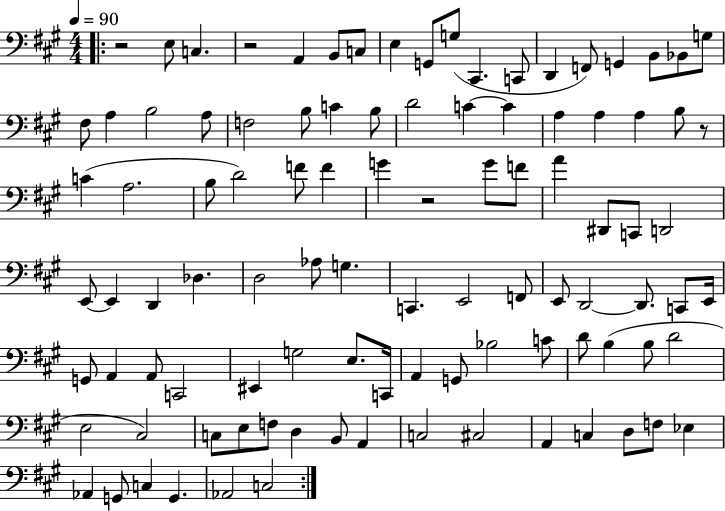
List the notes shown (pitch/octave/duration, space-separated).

R/h E3/e C3/q. R/h A2/q B2/e C3/e E3/q G2/e G3/e C#2/q. C2/e D2/q F2/e G2/q B2/e Bb2/e G3/e F#3/e A3/q B3/h A3/e F3/h B3/e C4/q B3/e D4/h C4/q C4/q A3/q A3/q A3/q B3/e R/e C4/q A3/h. B3/e D4/h F4/e F4/q G4/q R/h G4/e F4/e A4/q D#2/e C2/e D2/h E2/e E2/q D2/q Db3/q. D3/h Ab3/e G3/q. C2/q. E2/h F2/e E2/e D2/h D2/e. C2/e E2/s G2/e A2/q A2/e C2/h E#2/q G3/h E3/e. C2/s A2/q G2/e Bb3/h C4/e D4/e B3/q B3/e D4/h E3/h C#3/h C3/e E3/e F3/e D3/q B2/e A2/q C3/h C#3/h A2/q C3/q D3/e F3/e Eb3/q Ab2/q G2/e C3/q G2/q. Ab2/h C3/h